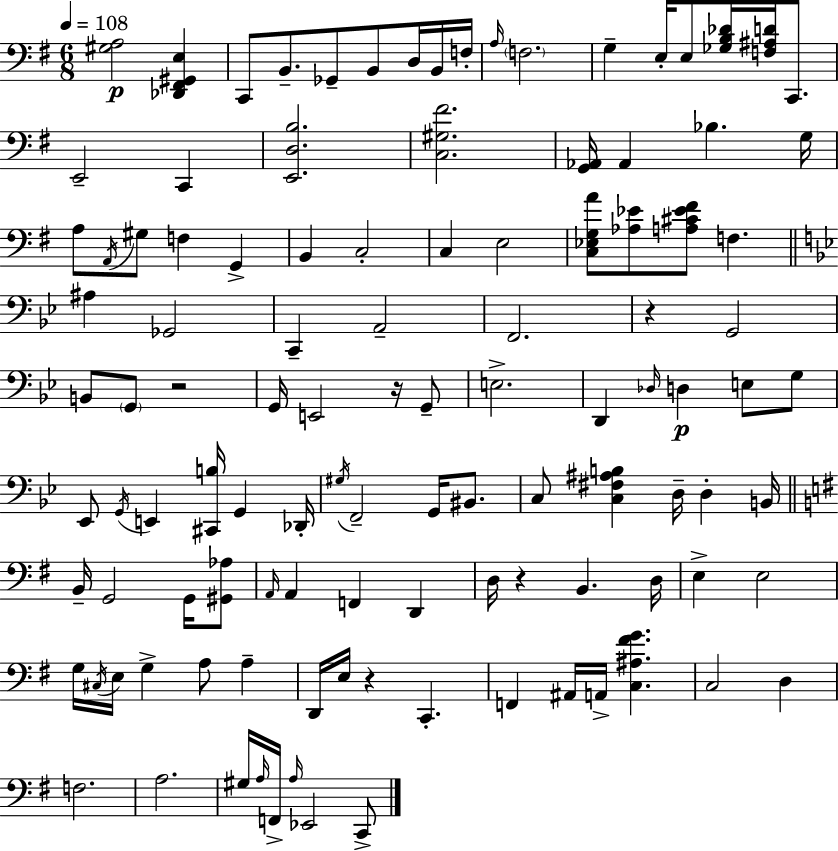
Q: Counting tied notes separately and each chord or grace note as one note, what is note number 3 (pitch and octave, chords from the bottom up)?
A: C2